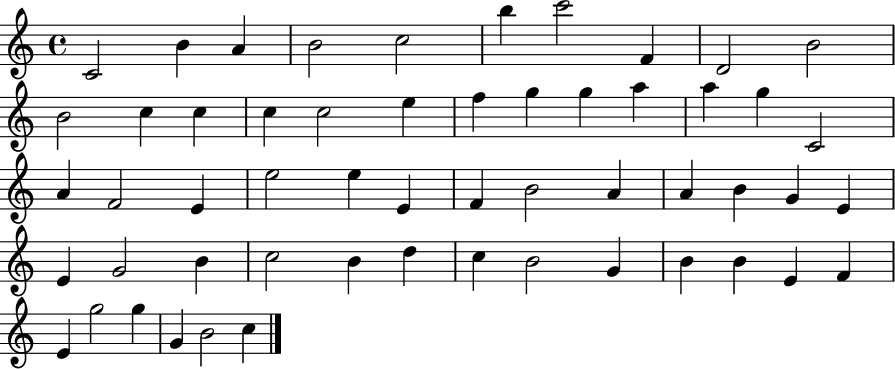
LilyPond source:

{
  \clef treble
  \time 4/4
  \defaultTimeSignature
  \key c \major
  c'2 b'4 a'4 | b'2 c''2 | b''4 c'''2 f'4 | d'2 b'2 | \break b'2 c''4 c''4 | c''4 c''2 e''4 | f''4 g''4 g''4 a''4 | a''4 g''4 c'2 | \break a'4 f'2 e'4 | e''2 e''4 e'4 | f'4 b'2 a'4 | a'4 b'4 g'4 e'4 | \break e'4 g'2 b'4 | c''2 b'4 d''4 | c''4 b'2 g'4 | b'4 b'4 e'4 f'4 | \break e'4 g''2 g''4 | g'4 b'2 c''4 | \bar "|."
}